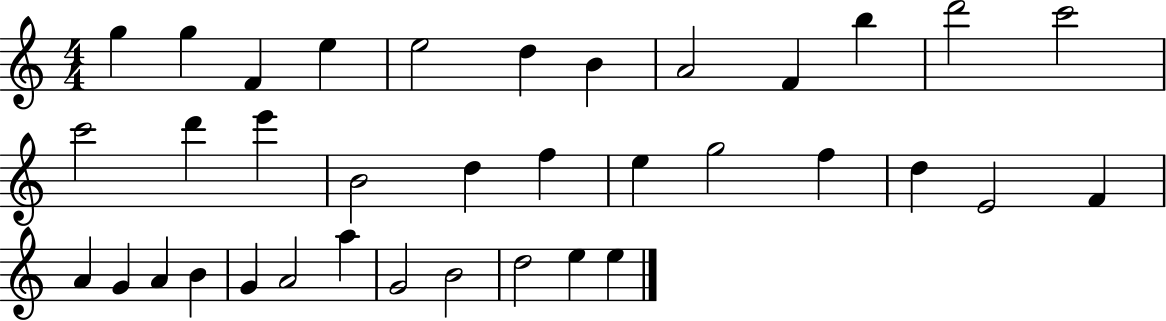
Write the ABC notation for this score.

X:1
T:
M:4/4
L:1/8
K:C
g2 g2 F2 e2 | e4 d2 B2 | A4 F2 b2 | d'4 c'4 |
c'4 d'2 e'2 | B4 d2 f2 | e2 g4 f2 | d2 E4 F2 |
A2 G2 A2 B2 | G2 A4 a2 | G4 B4 | d4 e2 e2 |]